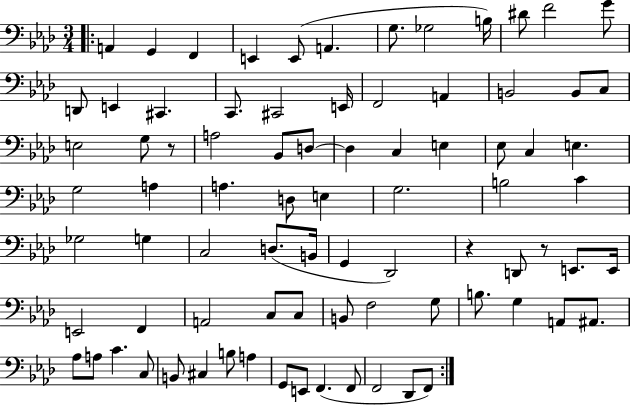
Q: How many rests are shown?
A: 3